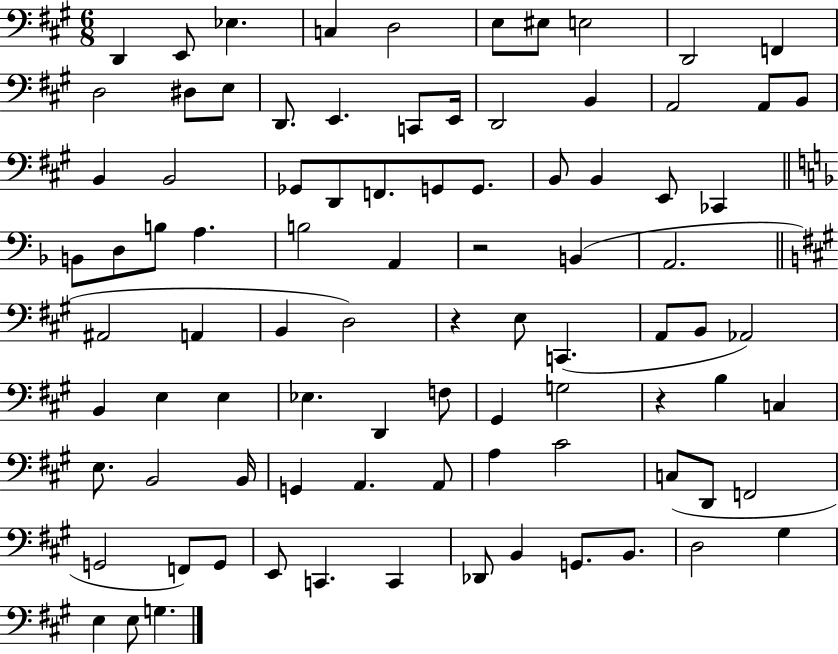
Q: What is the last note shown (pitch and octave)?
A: G3